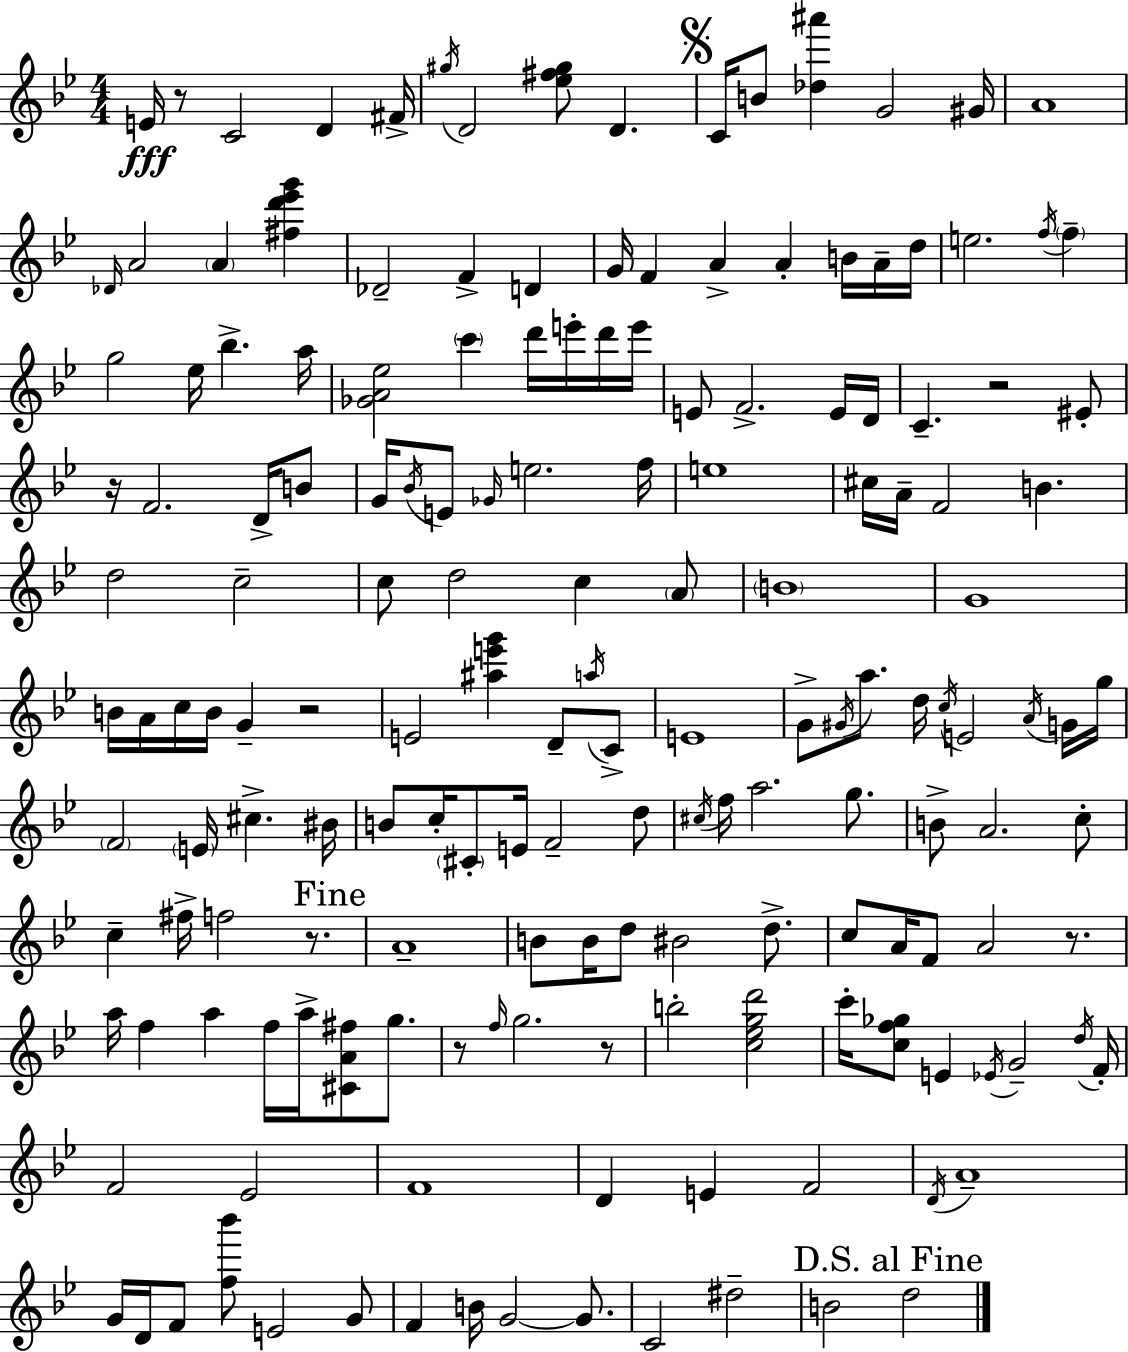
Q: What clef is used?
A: treble